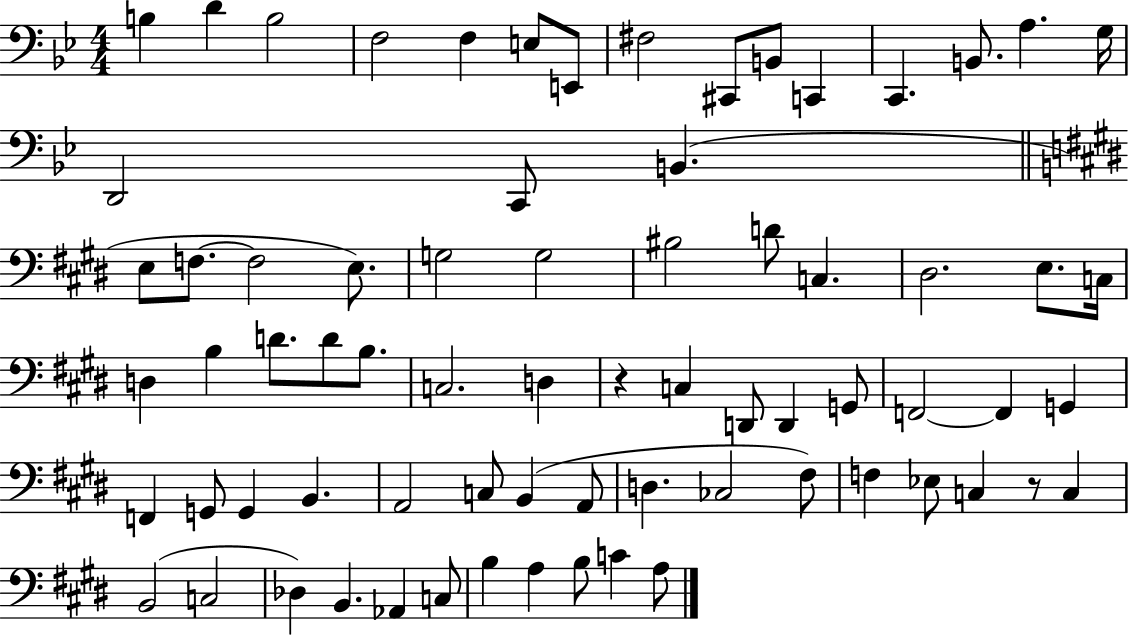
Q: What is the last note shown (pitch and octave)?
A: A3